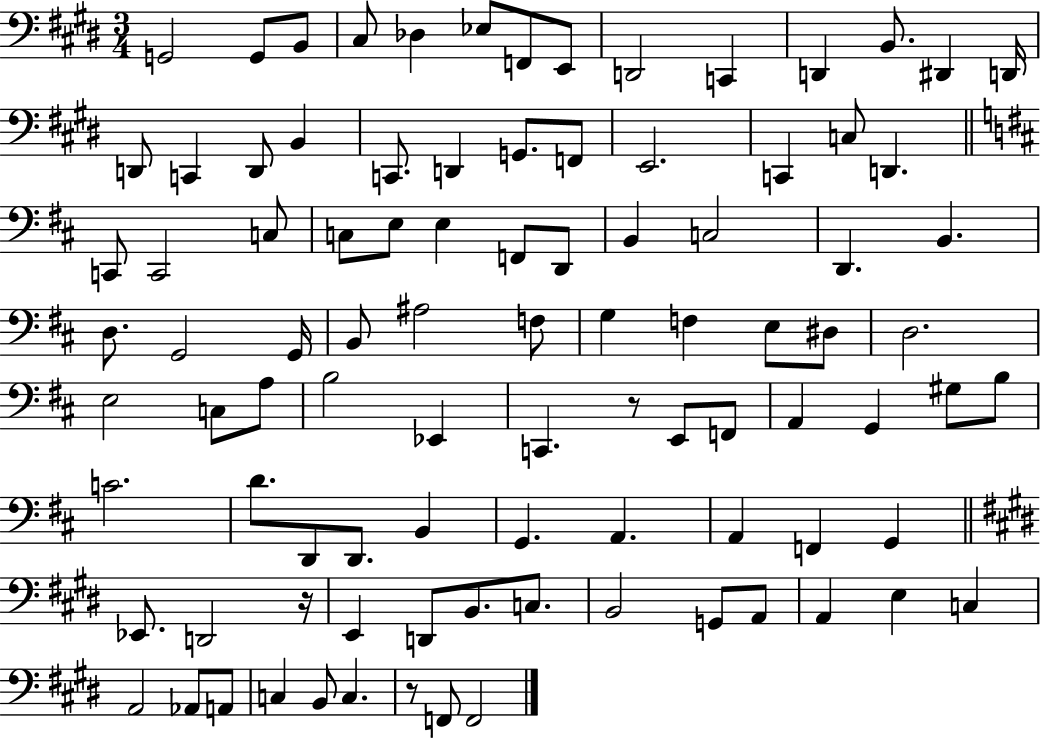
G2/h G2/e B2/e C#3/e Db3/q Eb3/e F2/e E2/e D2/h C2/q D2/q B2/e. D#2/q D2/s D2/e C2/q D2/e B2/q C2/e. D2/q G2/e. F2/e E2/h. C2/q C3/e D2/q. C2/e C2/h C3/e C3/e E3/e E3/q F2/e D2/e B2/q C3/h D2/q. B2/q. D3/e. G2/h G2/s B2/e A#3/h F3/e G3/q F3/q E3/e D#3/e D3/h. E3/h C3/e A3/e B3/h Eb2/q C2/q. R/e E2/e F2/e A2/q G2/q G#3/e B3/e C4/h. D4/e. D2/e D2/e. B2/q G2/q. A2/q. A2/q F2/q G2/q Eb2/e. D2/h R/s E2/q D2/e B2/e. C3/e. B2/h G2/e A2/e A2/q E3/q C3/q A2/h Ab2/e A2/e C3/q B2/e C3/q. R/e F2/e F2/h